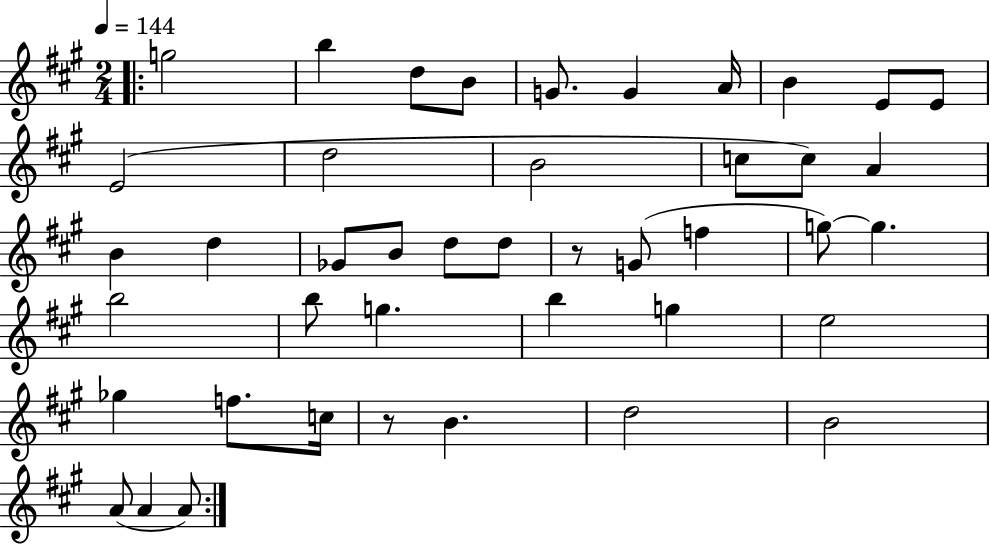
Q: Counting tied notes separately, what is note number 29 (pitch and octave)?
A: G5